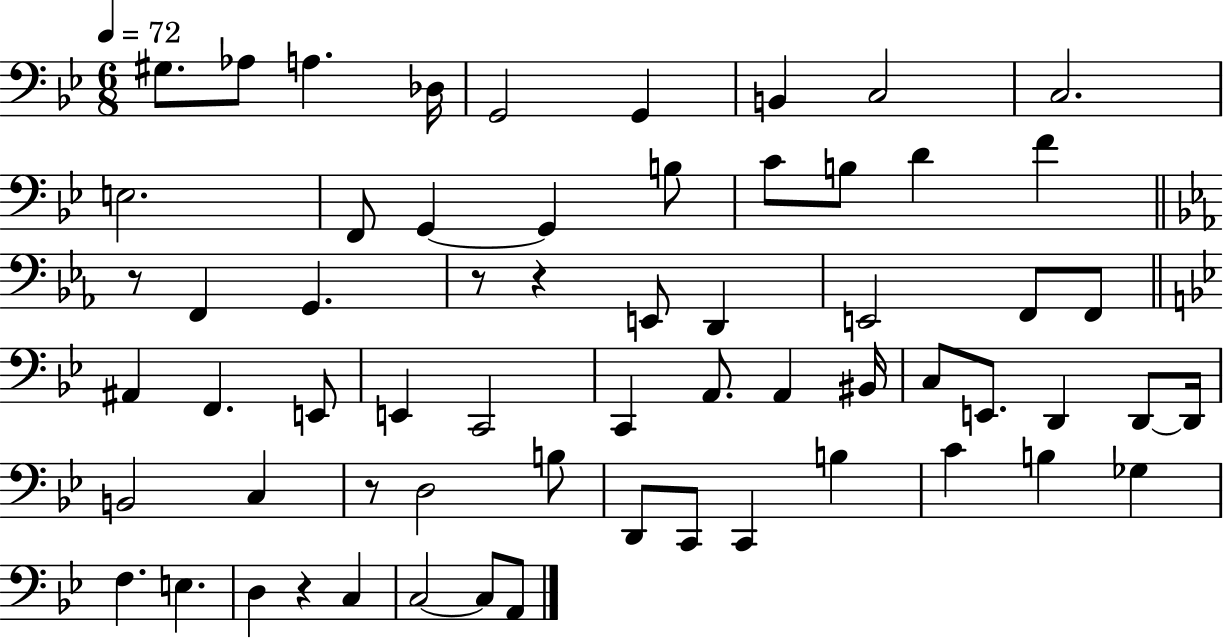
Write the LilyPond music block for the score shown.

{
  \clef bass
  \numericTimeSignature
  \time 6/8
  \key bes \major
  \tempo 4 = 72
  gis8. aes8 a4. des16 | g,2 g,4 | b,4 c2 | c2. | \break e2. | f,8 g,4~ g,4 b8 | c'8 b8 d'4 f'4 | \bar "||" \break \key ees \major r8 f,4 g,4. | r8 r4 e,8 d,4 | e,2 f,8 f,8 | \bar "||" \break \key bes \major ais,4 f,4. e,8 | e,4 c,2 | c,4 a,8. a,4 bis,16 | c8 e,8. d,4 d,8~ d,16 | \break b,2 c4 | r8 d2 b8 | d,8 c,8 c,4 b4 | c'4 b4 ges4 | \break f4. e4. | d4 r4 c4 | c2~ c8 a,8 | \bar "|."
}